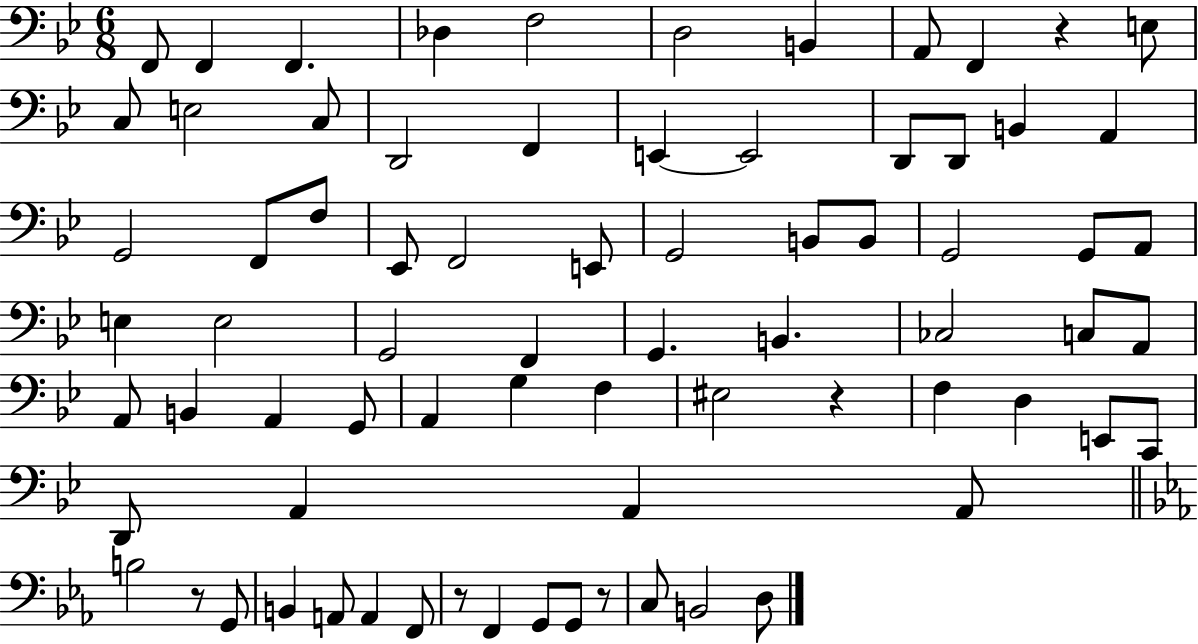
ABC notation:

X:1
T:
M:6/8
L:1/8
K:Bb clef=bass
F,, F,,2 F,,3 | _D,2 F,4 | D,4 =B,,2 | A,, F,,2 z2 =E, |
C, =E,4 C, | D,,4 F,,2 | =E,,2- =E,,4 | D,, D,, =B,,2 A,,2 |
G,,4 F,, F, | E,, F,,4 =E,, | G,,4 =B,, =B,, | G,,4 G,, A,, |
=E,2 =E,4 | G,,4 F,,2 | G,,3 =B,,3 | _C,4 =C, A,, |
A,, =B,,2 A,,2 G,, | A,,2 G,2 F,2 | ^E,4 z2 | F,2 D,2 =E,, C,, |
D,, A,,2 A,,2 A,, ||
K:Eb clef=bass
=B,4 z G,, | =B,,2 =A,, =A,,2 F,, | z F,,2 G,, G,, z | C, =B,,4 D, |]